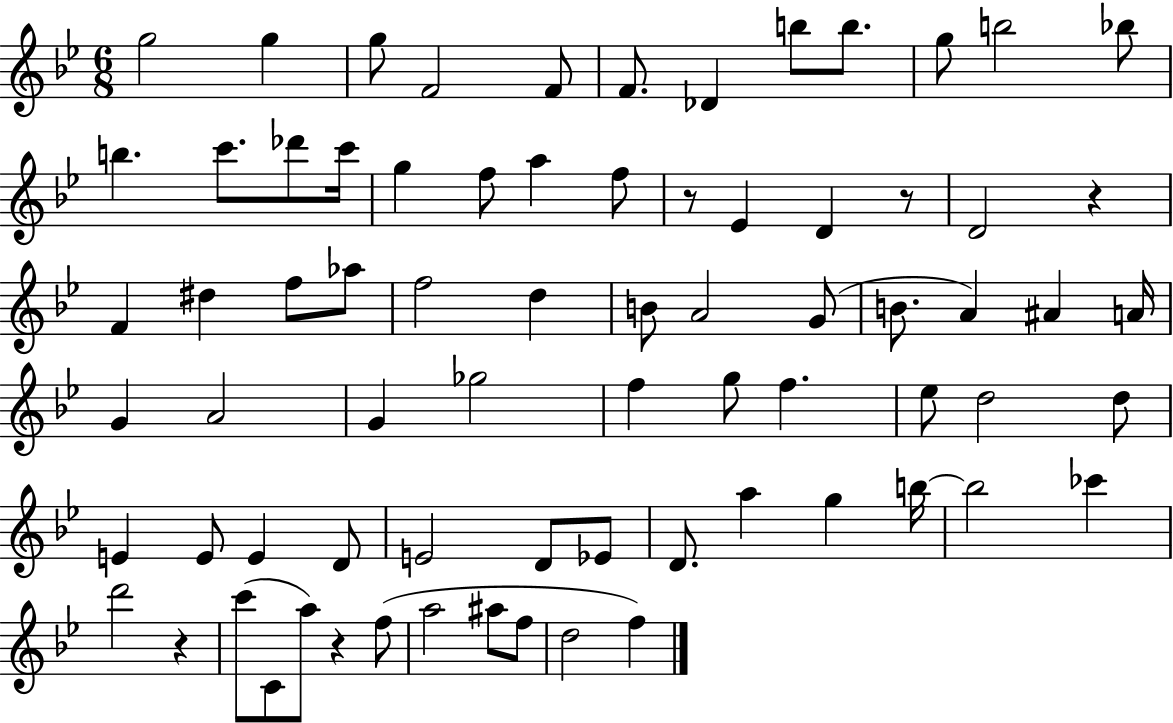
X:1
T:
M:6/8
L:1/8
K:Bb
g4 g2 | g F4 F | F3/2 _D2 =b =b3/2 | g =b4 _b |
=b3 c'3/2 _d' c'/2 | g2 f a2 f | z E2 D2 z | D4 z2 |
F2 ^d2 f _a | f4 d2 | =B A4 (G | =B3/2 A2) ^A2 =A/2 |
G2 A4 | G2 _g4 | f2 g f3 | e d4 d |
=E2 =E =E2 D | =E4 D _E | D3/2 a2 g2 =b/2- | =b4 _c'2 |
d'4 z2 | (c' C a) z2 (f | a4 ^a f | d4 f2) |]